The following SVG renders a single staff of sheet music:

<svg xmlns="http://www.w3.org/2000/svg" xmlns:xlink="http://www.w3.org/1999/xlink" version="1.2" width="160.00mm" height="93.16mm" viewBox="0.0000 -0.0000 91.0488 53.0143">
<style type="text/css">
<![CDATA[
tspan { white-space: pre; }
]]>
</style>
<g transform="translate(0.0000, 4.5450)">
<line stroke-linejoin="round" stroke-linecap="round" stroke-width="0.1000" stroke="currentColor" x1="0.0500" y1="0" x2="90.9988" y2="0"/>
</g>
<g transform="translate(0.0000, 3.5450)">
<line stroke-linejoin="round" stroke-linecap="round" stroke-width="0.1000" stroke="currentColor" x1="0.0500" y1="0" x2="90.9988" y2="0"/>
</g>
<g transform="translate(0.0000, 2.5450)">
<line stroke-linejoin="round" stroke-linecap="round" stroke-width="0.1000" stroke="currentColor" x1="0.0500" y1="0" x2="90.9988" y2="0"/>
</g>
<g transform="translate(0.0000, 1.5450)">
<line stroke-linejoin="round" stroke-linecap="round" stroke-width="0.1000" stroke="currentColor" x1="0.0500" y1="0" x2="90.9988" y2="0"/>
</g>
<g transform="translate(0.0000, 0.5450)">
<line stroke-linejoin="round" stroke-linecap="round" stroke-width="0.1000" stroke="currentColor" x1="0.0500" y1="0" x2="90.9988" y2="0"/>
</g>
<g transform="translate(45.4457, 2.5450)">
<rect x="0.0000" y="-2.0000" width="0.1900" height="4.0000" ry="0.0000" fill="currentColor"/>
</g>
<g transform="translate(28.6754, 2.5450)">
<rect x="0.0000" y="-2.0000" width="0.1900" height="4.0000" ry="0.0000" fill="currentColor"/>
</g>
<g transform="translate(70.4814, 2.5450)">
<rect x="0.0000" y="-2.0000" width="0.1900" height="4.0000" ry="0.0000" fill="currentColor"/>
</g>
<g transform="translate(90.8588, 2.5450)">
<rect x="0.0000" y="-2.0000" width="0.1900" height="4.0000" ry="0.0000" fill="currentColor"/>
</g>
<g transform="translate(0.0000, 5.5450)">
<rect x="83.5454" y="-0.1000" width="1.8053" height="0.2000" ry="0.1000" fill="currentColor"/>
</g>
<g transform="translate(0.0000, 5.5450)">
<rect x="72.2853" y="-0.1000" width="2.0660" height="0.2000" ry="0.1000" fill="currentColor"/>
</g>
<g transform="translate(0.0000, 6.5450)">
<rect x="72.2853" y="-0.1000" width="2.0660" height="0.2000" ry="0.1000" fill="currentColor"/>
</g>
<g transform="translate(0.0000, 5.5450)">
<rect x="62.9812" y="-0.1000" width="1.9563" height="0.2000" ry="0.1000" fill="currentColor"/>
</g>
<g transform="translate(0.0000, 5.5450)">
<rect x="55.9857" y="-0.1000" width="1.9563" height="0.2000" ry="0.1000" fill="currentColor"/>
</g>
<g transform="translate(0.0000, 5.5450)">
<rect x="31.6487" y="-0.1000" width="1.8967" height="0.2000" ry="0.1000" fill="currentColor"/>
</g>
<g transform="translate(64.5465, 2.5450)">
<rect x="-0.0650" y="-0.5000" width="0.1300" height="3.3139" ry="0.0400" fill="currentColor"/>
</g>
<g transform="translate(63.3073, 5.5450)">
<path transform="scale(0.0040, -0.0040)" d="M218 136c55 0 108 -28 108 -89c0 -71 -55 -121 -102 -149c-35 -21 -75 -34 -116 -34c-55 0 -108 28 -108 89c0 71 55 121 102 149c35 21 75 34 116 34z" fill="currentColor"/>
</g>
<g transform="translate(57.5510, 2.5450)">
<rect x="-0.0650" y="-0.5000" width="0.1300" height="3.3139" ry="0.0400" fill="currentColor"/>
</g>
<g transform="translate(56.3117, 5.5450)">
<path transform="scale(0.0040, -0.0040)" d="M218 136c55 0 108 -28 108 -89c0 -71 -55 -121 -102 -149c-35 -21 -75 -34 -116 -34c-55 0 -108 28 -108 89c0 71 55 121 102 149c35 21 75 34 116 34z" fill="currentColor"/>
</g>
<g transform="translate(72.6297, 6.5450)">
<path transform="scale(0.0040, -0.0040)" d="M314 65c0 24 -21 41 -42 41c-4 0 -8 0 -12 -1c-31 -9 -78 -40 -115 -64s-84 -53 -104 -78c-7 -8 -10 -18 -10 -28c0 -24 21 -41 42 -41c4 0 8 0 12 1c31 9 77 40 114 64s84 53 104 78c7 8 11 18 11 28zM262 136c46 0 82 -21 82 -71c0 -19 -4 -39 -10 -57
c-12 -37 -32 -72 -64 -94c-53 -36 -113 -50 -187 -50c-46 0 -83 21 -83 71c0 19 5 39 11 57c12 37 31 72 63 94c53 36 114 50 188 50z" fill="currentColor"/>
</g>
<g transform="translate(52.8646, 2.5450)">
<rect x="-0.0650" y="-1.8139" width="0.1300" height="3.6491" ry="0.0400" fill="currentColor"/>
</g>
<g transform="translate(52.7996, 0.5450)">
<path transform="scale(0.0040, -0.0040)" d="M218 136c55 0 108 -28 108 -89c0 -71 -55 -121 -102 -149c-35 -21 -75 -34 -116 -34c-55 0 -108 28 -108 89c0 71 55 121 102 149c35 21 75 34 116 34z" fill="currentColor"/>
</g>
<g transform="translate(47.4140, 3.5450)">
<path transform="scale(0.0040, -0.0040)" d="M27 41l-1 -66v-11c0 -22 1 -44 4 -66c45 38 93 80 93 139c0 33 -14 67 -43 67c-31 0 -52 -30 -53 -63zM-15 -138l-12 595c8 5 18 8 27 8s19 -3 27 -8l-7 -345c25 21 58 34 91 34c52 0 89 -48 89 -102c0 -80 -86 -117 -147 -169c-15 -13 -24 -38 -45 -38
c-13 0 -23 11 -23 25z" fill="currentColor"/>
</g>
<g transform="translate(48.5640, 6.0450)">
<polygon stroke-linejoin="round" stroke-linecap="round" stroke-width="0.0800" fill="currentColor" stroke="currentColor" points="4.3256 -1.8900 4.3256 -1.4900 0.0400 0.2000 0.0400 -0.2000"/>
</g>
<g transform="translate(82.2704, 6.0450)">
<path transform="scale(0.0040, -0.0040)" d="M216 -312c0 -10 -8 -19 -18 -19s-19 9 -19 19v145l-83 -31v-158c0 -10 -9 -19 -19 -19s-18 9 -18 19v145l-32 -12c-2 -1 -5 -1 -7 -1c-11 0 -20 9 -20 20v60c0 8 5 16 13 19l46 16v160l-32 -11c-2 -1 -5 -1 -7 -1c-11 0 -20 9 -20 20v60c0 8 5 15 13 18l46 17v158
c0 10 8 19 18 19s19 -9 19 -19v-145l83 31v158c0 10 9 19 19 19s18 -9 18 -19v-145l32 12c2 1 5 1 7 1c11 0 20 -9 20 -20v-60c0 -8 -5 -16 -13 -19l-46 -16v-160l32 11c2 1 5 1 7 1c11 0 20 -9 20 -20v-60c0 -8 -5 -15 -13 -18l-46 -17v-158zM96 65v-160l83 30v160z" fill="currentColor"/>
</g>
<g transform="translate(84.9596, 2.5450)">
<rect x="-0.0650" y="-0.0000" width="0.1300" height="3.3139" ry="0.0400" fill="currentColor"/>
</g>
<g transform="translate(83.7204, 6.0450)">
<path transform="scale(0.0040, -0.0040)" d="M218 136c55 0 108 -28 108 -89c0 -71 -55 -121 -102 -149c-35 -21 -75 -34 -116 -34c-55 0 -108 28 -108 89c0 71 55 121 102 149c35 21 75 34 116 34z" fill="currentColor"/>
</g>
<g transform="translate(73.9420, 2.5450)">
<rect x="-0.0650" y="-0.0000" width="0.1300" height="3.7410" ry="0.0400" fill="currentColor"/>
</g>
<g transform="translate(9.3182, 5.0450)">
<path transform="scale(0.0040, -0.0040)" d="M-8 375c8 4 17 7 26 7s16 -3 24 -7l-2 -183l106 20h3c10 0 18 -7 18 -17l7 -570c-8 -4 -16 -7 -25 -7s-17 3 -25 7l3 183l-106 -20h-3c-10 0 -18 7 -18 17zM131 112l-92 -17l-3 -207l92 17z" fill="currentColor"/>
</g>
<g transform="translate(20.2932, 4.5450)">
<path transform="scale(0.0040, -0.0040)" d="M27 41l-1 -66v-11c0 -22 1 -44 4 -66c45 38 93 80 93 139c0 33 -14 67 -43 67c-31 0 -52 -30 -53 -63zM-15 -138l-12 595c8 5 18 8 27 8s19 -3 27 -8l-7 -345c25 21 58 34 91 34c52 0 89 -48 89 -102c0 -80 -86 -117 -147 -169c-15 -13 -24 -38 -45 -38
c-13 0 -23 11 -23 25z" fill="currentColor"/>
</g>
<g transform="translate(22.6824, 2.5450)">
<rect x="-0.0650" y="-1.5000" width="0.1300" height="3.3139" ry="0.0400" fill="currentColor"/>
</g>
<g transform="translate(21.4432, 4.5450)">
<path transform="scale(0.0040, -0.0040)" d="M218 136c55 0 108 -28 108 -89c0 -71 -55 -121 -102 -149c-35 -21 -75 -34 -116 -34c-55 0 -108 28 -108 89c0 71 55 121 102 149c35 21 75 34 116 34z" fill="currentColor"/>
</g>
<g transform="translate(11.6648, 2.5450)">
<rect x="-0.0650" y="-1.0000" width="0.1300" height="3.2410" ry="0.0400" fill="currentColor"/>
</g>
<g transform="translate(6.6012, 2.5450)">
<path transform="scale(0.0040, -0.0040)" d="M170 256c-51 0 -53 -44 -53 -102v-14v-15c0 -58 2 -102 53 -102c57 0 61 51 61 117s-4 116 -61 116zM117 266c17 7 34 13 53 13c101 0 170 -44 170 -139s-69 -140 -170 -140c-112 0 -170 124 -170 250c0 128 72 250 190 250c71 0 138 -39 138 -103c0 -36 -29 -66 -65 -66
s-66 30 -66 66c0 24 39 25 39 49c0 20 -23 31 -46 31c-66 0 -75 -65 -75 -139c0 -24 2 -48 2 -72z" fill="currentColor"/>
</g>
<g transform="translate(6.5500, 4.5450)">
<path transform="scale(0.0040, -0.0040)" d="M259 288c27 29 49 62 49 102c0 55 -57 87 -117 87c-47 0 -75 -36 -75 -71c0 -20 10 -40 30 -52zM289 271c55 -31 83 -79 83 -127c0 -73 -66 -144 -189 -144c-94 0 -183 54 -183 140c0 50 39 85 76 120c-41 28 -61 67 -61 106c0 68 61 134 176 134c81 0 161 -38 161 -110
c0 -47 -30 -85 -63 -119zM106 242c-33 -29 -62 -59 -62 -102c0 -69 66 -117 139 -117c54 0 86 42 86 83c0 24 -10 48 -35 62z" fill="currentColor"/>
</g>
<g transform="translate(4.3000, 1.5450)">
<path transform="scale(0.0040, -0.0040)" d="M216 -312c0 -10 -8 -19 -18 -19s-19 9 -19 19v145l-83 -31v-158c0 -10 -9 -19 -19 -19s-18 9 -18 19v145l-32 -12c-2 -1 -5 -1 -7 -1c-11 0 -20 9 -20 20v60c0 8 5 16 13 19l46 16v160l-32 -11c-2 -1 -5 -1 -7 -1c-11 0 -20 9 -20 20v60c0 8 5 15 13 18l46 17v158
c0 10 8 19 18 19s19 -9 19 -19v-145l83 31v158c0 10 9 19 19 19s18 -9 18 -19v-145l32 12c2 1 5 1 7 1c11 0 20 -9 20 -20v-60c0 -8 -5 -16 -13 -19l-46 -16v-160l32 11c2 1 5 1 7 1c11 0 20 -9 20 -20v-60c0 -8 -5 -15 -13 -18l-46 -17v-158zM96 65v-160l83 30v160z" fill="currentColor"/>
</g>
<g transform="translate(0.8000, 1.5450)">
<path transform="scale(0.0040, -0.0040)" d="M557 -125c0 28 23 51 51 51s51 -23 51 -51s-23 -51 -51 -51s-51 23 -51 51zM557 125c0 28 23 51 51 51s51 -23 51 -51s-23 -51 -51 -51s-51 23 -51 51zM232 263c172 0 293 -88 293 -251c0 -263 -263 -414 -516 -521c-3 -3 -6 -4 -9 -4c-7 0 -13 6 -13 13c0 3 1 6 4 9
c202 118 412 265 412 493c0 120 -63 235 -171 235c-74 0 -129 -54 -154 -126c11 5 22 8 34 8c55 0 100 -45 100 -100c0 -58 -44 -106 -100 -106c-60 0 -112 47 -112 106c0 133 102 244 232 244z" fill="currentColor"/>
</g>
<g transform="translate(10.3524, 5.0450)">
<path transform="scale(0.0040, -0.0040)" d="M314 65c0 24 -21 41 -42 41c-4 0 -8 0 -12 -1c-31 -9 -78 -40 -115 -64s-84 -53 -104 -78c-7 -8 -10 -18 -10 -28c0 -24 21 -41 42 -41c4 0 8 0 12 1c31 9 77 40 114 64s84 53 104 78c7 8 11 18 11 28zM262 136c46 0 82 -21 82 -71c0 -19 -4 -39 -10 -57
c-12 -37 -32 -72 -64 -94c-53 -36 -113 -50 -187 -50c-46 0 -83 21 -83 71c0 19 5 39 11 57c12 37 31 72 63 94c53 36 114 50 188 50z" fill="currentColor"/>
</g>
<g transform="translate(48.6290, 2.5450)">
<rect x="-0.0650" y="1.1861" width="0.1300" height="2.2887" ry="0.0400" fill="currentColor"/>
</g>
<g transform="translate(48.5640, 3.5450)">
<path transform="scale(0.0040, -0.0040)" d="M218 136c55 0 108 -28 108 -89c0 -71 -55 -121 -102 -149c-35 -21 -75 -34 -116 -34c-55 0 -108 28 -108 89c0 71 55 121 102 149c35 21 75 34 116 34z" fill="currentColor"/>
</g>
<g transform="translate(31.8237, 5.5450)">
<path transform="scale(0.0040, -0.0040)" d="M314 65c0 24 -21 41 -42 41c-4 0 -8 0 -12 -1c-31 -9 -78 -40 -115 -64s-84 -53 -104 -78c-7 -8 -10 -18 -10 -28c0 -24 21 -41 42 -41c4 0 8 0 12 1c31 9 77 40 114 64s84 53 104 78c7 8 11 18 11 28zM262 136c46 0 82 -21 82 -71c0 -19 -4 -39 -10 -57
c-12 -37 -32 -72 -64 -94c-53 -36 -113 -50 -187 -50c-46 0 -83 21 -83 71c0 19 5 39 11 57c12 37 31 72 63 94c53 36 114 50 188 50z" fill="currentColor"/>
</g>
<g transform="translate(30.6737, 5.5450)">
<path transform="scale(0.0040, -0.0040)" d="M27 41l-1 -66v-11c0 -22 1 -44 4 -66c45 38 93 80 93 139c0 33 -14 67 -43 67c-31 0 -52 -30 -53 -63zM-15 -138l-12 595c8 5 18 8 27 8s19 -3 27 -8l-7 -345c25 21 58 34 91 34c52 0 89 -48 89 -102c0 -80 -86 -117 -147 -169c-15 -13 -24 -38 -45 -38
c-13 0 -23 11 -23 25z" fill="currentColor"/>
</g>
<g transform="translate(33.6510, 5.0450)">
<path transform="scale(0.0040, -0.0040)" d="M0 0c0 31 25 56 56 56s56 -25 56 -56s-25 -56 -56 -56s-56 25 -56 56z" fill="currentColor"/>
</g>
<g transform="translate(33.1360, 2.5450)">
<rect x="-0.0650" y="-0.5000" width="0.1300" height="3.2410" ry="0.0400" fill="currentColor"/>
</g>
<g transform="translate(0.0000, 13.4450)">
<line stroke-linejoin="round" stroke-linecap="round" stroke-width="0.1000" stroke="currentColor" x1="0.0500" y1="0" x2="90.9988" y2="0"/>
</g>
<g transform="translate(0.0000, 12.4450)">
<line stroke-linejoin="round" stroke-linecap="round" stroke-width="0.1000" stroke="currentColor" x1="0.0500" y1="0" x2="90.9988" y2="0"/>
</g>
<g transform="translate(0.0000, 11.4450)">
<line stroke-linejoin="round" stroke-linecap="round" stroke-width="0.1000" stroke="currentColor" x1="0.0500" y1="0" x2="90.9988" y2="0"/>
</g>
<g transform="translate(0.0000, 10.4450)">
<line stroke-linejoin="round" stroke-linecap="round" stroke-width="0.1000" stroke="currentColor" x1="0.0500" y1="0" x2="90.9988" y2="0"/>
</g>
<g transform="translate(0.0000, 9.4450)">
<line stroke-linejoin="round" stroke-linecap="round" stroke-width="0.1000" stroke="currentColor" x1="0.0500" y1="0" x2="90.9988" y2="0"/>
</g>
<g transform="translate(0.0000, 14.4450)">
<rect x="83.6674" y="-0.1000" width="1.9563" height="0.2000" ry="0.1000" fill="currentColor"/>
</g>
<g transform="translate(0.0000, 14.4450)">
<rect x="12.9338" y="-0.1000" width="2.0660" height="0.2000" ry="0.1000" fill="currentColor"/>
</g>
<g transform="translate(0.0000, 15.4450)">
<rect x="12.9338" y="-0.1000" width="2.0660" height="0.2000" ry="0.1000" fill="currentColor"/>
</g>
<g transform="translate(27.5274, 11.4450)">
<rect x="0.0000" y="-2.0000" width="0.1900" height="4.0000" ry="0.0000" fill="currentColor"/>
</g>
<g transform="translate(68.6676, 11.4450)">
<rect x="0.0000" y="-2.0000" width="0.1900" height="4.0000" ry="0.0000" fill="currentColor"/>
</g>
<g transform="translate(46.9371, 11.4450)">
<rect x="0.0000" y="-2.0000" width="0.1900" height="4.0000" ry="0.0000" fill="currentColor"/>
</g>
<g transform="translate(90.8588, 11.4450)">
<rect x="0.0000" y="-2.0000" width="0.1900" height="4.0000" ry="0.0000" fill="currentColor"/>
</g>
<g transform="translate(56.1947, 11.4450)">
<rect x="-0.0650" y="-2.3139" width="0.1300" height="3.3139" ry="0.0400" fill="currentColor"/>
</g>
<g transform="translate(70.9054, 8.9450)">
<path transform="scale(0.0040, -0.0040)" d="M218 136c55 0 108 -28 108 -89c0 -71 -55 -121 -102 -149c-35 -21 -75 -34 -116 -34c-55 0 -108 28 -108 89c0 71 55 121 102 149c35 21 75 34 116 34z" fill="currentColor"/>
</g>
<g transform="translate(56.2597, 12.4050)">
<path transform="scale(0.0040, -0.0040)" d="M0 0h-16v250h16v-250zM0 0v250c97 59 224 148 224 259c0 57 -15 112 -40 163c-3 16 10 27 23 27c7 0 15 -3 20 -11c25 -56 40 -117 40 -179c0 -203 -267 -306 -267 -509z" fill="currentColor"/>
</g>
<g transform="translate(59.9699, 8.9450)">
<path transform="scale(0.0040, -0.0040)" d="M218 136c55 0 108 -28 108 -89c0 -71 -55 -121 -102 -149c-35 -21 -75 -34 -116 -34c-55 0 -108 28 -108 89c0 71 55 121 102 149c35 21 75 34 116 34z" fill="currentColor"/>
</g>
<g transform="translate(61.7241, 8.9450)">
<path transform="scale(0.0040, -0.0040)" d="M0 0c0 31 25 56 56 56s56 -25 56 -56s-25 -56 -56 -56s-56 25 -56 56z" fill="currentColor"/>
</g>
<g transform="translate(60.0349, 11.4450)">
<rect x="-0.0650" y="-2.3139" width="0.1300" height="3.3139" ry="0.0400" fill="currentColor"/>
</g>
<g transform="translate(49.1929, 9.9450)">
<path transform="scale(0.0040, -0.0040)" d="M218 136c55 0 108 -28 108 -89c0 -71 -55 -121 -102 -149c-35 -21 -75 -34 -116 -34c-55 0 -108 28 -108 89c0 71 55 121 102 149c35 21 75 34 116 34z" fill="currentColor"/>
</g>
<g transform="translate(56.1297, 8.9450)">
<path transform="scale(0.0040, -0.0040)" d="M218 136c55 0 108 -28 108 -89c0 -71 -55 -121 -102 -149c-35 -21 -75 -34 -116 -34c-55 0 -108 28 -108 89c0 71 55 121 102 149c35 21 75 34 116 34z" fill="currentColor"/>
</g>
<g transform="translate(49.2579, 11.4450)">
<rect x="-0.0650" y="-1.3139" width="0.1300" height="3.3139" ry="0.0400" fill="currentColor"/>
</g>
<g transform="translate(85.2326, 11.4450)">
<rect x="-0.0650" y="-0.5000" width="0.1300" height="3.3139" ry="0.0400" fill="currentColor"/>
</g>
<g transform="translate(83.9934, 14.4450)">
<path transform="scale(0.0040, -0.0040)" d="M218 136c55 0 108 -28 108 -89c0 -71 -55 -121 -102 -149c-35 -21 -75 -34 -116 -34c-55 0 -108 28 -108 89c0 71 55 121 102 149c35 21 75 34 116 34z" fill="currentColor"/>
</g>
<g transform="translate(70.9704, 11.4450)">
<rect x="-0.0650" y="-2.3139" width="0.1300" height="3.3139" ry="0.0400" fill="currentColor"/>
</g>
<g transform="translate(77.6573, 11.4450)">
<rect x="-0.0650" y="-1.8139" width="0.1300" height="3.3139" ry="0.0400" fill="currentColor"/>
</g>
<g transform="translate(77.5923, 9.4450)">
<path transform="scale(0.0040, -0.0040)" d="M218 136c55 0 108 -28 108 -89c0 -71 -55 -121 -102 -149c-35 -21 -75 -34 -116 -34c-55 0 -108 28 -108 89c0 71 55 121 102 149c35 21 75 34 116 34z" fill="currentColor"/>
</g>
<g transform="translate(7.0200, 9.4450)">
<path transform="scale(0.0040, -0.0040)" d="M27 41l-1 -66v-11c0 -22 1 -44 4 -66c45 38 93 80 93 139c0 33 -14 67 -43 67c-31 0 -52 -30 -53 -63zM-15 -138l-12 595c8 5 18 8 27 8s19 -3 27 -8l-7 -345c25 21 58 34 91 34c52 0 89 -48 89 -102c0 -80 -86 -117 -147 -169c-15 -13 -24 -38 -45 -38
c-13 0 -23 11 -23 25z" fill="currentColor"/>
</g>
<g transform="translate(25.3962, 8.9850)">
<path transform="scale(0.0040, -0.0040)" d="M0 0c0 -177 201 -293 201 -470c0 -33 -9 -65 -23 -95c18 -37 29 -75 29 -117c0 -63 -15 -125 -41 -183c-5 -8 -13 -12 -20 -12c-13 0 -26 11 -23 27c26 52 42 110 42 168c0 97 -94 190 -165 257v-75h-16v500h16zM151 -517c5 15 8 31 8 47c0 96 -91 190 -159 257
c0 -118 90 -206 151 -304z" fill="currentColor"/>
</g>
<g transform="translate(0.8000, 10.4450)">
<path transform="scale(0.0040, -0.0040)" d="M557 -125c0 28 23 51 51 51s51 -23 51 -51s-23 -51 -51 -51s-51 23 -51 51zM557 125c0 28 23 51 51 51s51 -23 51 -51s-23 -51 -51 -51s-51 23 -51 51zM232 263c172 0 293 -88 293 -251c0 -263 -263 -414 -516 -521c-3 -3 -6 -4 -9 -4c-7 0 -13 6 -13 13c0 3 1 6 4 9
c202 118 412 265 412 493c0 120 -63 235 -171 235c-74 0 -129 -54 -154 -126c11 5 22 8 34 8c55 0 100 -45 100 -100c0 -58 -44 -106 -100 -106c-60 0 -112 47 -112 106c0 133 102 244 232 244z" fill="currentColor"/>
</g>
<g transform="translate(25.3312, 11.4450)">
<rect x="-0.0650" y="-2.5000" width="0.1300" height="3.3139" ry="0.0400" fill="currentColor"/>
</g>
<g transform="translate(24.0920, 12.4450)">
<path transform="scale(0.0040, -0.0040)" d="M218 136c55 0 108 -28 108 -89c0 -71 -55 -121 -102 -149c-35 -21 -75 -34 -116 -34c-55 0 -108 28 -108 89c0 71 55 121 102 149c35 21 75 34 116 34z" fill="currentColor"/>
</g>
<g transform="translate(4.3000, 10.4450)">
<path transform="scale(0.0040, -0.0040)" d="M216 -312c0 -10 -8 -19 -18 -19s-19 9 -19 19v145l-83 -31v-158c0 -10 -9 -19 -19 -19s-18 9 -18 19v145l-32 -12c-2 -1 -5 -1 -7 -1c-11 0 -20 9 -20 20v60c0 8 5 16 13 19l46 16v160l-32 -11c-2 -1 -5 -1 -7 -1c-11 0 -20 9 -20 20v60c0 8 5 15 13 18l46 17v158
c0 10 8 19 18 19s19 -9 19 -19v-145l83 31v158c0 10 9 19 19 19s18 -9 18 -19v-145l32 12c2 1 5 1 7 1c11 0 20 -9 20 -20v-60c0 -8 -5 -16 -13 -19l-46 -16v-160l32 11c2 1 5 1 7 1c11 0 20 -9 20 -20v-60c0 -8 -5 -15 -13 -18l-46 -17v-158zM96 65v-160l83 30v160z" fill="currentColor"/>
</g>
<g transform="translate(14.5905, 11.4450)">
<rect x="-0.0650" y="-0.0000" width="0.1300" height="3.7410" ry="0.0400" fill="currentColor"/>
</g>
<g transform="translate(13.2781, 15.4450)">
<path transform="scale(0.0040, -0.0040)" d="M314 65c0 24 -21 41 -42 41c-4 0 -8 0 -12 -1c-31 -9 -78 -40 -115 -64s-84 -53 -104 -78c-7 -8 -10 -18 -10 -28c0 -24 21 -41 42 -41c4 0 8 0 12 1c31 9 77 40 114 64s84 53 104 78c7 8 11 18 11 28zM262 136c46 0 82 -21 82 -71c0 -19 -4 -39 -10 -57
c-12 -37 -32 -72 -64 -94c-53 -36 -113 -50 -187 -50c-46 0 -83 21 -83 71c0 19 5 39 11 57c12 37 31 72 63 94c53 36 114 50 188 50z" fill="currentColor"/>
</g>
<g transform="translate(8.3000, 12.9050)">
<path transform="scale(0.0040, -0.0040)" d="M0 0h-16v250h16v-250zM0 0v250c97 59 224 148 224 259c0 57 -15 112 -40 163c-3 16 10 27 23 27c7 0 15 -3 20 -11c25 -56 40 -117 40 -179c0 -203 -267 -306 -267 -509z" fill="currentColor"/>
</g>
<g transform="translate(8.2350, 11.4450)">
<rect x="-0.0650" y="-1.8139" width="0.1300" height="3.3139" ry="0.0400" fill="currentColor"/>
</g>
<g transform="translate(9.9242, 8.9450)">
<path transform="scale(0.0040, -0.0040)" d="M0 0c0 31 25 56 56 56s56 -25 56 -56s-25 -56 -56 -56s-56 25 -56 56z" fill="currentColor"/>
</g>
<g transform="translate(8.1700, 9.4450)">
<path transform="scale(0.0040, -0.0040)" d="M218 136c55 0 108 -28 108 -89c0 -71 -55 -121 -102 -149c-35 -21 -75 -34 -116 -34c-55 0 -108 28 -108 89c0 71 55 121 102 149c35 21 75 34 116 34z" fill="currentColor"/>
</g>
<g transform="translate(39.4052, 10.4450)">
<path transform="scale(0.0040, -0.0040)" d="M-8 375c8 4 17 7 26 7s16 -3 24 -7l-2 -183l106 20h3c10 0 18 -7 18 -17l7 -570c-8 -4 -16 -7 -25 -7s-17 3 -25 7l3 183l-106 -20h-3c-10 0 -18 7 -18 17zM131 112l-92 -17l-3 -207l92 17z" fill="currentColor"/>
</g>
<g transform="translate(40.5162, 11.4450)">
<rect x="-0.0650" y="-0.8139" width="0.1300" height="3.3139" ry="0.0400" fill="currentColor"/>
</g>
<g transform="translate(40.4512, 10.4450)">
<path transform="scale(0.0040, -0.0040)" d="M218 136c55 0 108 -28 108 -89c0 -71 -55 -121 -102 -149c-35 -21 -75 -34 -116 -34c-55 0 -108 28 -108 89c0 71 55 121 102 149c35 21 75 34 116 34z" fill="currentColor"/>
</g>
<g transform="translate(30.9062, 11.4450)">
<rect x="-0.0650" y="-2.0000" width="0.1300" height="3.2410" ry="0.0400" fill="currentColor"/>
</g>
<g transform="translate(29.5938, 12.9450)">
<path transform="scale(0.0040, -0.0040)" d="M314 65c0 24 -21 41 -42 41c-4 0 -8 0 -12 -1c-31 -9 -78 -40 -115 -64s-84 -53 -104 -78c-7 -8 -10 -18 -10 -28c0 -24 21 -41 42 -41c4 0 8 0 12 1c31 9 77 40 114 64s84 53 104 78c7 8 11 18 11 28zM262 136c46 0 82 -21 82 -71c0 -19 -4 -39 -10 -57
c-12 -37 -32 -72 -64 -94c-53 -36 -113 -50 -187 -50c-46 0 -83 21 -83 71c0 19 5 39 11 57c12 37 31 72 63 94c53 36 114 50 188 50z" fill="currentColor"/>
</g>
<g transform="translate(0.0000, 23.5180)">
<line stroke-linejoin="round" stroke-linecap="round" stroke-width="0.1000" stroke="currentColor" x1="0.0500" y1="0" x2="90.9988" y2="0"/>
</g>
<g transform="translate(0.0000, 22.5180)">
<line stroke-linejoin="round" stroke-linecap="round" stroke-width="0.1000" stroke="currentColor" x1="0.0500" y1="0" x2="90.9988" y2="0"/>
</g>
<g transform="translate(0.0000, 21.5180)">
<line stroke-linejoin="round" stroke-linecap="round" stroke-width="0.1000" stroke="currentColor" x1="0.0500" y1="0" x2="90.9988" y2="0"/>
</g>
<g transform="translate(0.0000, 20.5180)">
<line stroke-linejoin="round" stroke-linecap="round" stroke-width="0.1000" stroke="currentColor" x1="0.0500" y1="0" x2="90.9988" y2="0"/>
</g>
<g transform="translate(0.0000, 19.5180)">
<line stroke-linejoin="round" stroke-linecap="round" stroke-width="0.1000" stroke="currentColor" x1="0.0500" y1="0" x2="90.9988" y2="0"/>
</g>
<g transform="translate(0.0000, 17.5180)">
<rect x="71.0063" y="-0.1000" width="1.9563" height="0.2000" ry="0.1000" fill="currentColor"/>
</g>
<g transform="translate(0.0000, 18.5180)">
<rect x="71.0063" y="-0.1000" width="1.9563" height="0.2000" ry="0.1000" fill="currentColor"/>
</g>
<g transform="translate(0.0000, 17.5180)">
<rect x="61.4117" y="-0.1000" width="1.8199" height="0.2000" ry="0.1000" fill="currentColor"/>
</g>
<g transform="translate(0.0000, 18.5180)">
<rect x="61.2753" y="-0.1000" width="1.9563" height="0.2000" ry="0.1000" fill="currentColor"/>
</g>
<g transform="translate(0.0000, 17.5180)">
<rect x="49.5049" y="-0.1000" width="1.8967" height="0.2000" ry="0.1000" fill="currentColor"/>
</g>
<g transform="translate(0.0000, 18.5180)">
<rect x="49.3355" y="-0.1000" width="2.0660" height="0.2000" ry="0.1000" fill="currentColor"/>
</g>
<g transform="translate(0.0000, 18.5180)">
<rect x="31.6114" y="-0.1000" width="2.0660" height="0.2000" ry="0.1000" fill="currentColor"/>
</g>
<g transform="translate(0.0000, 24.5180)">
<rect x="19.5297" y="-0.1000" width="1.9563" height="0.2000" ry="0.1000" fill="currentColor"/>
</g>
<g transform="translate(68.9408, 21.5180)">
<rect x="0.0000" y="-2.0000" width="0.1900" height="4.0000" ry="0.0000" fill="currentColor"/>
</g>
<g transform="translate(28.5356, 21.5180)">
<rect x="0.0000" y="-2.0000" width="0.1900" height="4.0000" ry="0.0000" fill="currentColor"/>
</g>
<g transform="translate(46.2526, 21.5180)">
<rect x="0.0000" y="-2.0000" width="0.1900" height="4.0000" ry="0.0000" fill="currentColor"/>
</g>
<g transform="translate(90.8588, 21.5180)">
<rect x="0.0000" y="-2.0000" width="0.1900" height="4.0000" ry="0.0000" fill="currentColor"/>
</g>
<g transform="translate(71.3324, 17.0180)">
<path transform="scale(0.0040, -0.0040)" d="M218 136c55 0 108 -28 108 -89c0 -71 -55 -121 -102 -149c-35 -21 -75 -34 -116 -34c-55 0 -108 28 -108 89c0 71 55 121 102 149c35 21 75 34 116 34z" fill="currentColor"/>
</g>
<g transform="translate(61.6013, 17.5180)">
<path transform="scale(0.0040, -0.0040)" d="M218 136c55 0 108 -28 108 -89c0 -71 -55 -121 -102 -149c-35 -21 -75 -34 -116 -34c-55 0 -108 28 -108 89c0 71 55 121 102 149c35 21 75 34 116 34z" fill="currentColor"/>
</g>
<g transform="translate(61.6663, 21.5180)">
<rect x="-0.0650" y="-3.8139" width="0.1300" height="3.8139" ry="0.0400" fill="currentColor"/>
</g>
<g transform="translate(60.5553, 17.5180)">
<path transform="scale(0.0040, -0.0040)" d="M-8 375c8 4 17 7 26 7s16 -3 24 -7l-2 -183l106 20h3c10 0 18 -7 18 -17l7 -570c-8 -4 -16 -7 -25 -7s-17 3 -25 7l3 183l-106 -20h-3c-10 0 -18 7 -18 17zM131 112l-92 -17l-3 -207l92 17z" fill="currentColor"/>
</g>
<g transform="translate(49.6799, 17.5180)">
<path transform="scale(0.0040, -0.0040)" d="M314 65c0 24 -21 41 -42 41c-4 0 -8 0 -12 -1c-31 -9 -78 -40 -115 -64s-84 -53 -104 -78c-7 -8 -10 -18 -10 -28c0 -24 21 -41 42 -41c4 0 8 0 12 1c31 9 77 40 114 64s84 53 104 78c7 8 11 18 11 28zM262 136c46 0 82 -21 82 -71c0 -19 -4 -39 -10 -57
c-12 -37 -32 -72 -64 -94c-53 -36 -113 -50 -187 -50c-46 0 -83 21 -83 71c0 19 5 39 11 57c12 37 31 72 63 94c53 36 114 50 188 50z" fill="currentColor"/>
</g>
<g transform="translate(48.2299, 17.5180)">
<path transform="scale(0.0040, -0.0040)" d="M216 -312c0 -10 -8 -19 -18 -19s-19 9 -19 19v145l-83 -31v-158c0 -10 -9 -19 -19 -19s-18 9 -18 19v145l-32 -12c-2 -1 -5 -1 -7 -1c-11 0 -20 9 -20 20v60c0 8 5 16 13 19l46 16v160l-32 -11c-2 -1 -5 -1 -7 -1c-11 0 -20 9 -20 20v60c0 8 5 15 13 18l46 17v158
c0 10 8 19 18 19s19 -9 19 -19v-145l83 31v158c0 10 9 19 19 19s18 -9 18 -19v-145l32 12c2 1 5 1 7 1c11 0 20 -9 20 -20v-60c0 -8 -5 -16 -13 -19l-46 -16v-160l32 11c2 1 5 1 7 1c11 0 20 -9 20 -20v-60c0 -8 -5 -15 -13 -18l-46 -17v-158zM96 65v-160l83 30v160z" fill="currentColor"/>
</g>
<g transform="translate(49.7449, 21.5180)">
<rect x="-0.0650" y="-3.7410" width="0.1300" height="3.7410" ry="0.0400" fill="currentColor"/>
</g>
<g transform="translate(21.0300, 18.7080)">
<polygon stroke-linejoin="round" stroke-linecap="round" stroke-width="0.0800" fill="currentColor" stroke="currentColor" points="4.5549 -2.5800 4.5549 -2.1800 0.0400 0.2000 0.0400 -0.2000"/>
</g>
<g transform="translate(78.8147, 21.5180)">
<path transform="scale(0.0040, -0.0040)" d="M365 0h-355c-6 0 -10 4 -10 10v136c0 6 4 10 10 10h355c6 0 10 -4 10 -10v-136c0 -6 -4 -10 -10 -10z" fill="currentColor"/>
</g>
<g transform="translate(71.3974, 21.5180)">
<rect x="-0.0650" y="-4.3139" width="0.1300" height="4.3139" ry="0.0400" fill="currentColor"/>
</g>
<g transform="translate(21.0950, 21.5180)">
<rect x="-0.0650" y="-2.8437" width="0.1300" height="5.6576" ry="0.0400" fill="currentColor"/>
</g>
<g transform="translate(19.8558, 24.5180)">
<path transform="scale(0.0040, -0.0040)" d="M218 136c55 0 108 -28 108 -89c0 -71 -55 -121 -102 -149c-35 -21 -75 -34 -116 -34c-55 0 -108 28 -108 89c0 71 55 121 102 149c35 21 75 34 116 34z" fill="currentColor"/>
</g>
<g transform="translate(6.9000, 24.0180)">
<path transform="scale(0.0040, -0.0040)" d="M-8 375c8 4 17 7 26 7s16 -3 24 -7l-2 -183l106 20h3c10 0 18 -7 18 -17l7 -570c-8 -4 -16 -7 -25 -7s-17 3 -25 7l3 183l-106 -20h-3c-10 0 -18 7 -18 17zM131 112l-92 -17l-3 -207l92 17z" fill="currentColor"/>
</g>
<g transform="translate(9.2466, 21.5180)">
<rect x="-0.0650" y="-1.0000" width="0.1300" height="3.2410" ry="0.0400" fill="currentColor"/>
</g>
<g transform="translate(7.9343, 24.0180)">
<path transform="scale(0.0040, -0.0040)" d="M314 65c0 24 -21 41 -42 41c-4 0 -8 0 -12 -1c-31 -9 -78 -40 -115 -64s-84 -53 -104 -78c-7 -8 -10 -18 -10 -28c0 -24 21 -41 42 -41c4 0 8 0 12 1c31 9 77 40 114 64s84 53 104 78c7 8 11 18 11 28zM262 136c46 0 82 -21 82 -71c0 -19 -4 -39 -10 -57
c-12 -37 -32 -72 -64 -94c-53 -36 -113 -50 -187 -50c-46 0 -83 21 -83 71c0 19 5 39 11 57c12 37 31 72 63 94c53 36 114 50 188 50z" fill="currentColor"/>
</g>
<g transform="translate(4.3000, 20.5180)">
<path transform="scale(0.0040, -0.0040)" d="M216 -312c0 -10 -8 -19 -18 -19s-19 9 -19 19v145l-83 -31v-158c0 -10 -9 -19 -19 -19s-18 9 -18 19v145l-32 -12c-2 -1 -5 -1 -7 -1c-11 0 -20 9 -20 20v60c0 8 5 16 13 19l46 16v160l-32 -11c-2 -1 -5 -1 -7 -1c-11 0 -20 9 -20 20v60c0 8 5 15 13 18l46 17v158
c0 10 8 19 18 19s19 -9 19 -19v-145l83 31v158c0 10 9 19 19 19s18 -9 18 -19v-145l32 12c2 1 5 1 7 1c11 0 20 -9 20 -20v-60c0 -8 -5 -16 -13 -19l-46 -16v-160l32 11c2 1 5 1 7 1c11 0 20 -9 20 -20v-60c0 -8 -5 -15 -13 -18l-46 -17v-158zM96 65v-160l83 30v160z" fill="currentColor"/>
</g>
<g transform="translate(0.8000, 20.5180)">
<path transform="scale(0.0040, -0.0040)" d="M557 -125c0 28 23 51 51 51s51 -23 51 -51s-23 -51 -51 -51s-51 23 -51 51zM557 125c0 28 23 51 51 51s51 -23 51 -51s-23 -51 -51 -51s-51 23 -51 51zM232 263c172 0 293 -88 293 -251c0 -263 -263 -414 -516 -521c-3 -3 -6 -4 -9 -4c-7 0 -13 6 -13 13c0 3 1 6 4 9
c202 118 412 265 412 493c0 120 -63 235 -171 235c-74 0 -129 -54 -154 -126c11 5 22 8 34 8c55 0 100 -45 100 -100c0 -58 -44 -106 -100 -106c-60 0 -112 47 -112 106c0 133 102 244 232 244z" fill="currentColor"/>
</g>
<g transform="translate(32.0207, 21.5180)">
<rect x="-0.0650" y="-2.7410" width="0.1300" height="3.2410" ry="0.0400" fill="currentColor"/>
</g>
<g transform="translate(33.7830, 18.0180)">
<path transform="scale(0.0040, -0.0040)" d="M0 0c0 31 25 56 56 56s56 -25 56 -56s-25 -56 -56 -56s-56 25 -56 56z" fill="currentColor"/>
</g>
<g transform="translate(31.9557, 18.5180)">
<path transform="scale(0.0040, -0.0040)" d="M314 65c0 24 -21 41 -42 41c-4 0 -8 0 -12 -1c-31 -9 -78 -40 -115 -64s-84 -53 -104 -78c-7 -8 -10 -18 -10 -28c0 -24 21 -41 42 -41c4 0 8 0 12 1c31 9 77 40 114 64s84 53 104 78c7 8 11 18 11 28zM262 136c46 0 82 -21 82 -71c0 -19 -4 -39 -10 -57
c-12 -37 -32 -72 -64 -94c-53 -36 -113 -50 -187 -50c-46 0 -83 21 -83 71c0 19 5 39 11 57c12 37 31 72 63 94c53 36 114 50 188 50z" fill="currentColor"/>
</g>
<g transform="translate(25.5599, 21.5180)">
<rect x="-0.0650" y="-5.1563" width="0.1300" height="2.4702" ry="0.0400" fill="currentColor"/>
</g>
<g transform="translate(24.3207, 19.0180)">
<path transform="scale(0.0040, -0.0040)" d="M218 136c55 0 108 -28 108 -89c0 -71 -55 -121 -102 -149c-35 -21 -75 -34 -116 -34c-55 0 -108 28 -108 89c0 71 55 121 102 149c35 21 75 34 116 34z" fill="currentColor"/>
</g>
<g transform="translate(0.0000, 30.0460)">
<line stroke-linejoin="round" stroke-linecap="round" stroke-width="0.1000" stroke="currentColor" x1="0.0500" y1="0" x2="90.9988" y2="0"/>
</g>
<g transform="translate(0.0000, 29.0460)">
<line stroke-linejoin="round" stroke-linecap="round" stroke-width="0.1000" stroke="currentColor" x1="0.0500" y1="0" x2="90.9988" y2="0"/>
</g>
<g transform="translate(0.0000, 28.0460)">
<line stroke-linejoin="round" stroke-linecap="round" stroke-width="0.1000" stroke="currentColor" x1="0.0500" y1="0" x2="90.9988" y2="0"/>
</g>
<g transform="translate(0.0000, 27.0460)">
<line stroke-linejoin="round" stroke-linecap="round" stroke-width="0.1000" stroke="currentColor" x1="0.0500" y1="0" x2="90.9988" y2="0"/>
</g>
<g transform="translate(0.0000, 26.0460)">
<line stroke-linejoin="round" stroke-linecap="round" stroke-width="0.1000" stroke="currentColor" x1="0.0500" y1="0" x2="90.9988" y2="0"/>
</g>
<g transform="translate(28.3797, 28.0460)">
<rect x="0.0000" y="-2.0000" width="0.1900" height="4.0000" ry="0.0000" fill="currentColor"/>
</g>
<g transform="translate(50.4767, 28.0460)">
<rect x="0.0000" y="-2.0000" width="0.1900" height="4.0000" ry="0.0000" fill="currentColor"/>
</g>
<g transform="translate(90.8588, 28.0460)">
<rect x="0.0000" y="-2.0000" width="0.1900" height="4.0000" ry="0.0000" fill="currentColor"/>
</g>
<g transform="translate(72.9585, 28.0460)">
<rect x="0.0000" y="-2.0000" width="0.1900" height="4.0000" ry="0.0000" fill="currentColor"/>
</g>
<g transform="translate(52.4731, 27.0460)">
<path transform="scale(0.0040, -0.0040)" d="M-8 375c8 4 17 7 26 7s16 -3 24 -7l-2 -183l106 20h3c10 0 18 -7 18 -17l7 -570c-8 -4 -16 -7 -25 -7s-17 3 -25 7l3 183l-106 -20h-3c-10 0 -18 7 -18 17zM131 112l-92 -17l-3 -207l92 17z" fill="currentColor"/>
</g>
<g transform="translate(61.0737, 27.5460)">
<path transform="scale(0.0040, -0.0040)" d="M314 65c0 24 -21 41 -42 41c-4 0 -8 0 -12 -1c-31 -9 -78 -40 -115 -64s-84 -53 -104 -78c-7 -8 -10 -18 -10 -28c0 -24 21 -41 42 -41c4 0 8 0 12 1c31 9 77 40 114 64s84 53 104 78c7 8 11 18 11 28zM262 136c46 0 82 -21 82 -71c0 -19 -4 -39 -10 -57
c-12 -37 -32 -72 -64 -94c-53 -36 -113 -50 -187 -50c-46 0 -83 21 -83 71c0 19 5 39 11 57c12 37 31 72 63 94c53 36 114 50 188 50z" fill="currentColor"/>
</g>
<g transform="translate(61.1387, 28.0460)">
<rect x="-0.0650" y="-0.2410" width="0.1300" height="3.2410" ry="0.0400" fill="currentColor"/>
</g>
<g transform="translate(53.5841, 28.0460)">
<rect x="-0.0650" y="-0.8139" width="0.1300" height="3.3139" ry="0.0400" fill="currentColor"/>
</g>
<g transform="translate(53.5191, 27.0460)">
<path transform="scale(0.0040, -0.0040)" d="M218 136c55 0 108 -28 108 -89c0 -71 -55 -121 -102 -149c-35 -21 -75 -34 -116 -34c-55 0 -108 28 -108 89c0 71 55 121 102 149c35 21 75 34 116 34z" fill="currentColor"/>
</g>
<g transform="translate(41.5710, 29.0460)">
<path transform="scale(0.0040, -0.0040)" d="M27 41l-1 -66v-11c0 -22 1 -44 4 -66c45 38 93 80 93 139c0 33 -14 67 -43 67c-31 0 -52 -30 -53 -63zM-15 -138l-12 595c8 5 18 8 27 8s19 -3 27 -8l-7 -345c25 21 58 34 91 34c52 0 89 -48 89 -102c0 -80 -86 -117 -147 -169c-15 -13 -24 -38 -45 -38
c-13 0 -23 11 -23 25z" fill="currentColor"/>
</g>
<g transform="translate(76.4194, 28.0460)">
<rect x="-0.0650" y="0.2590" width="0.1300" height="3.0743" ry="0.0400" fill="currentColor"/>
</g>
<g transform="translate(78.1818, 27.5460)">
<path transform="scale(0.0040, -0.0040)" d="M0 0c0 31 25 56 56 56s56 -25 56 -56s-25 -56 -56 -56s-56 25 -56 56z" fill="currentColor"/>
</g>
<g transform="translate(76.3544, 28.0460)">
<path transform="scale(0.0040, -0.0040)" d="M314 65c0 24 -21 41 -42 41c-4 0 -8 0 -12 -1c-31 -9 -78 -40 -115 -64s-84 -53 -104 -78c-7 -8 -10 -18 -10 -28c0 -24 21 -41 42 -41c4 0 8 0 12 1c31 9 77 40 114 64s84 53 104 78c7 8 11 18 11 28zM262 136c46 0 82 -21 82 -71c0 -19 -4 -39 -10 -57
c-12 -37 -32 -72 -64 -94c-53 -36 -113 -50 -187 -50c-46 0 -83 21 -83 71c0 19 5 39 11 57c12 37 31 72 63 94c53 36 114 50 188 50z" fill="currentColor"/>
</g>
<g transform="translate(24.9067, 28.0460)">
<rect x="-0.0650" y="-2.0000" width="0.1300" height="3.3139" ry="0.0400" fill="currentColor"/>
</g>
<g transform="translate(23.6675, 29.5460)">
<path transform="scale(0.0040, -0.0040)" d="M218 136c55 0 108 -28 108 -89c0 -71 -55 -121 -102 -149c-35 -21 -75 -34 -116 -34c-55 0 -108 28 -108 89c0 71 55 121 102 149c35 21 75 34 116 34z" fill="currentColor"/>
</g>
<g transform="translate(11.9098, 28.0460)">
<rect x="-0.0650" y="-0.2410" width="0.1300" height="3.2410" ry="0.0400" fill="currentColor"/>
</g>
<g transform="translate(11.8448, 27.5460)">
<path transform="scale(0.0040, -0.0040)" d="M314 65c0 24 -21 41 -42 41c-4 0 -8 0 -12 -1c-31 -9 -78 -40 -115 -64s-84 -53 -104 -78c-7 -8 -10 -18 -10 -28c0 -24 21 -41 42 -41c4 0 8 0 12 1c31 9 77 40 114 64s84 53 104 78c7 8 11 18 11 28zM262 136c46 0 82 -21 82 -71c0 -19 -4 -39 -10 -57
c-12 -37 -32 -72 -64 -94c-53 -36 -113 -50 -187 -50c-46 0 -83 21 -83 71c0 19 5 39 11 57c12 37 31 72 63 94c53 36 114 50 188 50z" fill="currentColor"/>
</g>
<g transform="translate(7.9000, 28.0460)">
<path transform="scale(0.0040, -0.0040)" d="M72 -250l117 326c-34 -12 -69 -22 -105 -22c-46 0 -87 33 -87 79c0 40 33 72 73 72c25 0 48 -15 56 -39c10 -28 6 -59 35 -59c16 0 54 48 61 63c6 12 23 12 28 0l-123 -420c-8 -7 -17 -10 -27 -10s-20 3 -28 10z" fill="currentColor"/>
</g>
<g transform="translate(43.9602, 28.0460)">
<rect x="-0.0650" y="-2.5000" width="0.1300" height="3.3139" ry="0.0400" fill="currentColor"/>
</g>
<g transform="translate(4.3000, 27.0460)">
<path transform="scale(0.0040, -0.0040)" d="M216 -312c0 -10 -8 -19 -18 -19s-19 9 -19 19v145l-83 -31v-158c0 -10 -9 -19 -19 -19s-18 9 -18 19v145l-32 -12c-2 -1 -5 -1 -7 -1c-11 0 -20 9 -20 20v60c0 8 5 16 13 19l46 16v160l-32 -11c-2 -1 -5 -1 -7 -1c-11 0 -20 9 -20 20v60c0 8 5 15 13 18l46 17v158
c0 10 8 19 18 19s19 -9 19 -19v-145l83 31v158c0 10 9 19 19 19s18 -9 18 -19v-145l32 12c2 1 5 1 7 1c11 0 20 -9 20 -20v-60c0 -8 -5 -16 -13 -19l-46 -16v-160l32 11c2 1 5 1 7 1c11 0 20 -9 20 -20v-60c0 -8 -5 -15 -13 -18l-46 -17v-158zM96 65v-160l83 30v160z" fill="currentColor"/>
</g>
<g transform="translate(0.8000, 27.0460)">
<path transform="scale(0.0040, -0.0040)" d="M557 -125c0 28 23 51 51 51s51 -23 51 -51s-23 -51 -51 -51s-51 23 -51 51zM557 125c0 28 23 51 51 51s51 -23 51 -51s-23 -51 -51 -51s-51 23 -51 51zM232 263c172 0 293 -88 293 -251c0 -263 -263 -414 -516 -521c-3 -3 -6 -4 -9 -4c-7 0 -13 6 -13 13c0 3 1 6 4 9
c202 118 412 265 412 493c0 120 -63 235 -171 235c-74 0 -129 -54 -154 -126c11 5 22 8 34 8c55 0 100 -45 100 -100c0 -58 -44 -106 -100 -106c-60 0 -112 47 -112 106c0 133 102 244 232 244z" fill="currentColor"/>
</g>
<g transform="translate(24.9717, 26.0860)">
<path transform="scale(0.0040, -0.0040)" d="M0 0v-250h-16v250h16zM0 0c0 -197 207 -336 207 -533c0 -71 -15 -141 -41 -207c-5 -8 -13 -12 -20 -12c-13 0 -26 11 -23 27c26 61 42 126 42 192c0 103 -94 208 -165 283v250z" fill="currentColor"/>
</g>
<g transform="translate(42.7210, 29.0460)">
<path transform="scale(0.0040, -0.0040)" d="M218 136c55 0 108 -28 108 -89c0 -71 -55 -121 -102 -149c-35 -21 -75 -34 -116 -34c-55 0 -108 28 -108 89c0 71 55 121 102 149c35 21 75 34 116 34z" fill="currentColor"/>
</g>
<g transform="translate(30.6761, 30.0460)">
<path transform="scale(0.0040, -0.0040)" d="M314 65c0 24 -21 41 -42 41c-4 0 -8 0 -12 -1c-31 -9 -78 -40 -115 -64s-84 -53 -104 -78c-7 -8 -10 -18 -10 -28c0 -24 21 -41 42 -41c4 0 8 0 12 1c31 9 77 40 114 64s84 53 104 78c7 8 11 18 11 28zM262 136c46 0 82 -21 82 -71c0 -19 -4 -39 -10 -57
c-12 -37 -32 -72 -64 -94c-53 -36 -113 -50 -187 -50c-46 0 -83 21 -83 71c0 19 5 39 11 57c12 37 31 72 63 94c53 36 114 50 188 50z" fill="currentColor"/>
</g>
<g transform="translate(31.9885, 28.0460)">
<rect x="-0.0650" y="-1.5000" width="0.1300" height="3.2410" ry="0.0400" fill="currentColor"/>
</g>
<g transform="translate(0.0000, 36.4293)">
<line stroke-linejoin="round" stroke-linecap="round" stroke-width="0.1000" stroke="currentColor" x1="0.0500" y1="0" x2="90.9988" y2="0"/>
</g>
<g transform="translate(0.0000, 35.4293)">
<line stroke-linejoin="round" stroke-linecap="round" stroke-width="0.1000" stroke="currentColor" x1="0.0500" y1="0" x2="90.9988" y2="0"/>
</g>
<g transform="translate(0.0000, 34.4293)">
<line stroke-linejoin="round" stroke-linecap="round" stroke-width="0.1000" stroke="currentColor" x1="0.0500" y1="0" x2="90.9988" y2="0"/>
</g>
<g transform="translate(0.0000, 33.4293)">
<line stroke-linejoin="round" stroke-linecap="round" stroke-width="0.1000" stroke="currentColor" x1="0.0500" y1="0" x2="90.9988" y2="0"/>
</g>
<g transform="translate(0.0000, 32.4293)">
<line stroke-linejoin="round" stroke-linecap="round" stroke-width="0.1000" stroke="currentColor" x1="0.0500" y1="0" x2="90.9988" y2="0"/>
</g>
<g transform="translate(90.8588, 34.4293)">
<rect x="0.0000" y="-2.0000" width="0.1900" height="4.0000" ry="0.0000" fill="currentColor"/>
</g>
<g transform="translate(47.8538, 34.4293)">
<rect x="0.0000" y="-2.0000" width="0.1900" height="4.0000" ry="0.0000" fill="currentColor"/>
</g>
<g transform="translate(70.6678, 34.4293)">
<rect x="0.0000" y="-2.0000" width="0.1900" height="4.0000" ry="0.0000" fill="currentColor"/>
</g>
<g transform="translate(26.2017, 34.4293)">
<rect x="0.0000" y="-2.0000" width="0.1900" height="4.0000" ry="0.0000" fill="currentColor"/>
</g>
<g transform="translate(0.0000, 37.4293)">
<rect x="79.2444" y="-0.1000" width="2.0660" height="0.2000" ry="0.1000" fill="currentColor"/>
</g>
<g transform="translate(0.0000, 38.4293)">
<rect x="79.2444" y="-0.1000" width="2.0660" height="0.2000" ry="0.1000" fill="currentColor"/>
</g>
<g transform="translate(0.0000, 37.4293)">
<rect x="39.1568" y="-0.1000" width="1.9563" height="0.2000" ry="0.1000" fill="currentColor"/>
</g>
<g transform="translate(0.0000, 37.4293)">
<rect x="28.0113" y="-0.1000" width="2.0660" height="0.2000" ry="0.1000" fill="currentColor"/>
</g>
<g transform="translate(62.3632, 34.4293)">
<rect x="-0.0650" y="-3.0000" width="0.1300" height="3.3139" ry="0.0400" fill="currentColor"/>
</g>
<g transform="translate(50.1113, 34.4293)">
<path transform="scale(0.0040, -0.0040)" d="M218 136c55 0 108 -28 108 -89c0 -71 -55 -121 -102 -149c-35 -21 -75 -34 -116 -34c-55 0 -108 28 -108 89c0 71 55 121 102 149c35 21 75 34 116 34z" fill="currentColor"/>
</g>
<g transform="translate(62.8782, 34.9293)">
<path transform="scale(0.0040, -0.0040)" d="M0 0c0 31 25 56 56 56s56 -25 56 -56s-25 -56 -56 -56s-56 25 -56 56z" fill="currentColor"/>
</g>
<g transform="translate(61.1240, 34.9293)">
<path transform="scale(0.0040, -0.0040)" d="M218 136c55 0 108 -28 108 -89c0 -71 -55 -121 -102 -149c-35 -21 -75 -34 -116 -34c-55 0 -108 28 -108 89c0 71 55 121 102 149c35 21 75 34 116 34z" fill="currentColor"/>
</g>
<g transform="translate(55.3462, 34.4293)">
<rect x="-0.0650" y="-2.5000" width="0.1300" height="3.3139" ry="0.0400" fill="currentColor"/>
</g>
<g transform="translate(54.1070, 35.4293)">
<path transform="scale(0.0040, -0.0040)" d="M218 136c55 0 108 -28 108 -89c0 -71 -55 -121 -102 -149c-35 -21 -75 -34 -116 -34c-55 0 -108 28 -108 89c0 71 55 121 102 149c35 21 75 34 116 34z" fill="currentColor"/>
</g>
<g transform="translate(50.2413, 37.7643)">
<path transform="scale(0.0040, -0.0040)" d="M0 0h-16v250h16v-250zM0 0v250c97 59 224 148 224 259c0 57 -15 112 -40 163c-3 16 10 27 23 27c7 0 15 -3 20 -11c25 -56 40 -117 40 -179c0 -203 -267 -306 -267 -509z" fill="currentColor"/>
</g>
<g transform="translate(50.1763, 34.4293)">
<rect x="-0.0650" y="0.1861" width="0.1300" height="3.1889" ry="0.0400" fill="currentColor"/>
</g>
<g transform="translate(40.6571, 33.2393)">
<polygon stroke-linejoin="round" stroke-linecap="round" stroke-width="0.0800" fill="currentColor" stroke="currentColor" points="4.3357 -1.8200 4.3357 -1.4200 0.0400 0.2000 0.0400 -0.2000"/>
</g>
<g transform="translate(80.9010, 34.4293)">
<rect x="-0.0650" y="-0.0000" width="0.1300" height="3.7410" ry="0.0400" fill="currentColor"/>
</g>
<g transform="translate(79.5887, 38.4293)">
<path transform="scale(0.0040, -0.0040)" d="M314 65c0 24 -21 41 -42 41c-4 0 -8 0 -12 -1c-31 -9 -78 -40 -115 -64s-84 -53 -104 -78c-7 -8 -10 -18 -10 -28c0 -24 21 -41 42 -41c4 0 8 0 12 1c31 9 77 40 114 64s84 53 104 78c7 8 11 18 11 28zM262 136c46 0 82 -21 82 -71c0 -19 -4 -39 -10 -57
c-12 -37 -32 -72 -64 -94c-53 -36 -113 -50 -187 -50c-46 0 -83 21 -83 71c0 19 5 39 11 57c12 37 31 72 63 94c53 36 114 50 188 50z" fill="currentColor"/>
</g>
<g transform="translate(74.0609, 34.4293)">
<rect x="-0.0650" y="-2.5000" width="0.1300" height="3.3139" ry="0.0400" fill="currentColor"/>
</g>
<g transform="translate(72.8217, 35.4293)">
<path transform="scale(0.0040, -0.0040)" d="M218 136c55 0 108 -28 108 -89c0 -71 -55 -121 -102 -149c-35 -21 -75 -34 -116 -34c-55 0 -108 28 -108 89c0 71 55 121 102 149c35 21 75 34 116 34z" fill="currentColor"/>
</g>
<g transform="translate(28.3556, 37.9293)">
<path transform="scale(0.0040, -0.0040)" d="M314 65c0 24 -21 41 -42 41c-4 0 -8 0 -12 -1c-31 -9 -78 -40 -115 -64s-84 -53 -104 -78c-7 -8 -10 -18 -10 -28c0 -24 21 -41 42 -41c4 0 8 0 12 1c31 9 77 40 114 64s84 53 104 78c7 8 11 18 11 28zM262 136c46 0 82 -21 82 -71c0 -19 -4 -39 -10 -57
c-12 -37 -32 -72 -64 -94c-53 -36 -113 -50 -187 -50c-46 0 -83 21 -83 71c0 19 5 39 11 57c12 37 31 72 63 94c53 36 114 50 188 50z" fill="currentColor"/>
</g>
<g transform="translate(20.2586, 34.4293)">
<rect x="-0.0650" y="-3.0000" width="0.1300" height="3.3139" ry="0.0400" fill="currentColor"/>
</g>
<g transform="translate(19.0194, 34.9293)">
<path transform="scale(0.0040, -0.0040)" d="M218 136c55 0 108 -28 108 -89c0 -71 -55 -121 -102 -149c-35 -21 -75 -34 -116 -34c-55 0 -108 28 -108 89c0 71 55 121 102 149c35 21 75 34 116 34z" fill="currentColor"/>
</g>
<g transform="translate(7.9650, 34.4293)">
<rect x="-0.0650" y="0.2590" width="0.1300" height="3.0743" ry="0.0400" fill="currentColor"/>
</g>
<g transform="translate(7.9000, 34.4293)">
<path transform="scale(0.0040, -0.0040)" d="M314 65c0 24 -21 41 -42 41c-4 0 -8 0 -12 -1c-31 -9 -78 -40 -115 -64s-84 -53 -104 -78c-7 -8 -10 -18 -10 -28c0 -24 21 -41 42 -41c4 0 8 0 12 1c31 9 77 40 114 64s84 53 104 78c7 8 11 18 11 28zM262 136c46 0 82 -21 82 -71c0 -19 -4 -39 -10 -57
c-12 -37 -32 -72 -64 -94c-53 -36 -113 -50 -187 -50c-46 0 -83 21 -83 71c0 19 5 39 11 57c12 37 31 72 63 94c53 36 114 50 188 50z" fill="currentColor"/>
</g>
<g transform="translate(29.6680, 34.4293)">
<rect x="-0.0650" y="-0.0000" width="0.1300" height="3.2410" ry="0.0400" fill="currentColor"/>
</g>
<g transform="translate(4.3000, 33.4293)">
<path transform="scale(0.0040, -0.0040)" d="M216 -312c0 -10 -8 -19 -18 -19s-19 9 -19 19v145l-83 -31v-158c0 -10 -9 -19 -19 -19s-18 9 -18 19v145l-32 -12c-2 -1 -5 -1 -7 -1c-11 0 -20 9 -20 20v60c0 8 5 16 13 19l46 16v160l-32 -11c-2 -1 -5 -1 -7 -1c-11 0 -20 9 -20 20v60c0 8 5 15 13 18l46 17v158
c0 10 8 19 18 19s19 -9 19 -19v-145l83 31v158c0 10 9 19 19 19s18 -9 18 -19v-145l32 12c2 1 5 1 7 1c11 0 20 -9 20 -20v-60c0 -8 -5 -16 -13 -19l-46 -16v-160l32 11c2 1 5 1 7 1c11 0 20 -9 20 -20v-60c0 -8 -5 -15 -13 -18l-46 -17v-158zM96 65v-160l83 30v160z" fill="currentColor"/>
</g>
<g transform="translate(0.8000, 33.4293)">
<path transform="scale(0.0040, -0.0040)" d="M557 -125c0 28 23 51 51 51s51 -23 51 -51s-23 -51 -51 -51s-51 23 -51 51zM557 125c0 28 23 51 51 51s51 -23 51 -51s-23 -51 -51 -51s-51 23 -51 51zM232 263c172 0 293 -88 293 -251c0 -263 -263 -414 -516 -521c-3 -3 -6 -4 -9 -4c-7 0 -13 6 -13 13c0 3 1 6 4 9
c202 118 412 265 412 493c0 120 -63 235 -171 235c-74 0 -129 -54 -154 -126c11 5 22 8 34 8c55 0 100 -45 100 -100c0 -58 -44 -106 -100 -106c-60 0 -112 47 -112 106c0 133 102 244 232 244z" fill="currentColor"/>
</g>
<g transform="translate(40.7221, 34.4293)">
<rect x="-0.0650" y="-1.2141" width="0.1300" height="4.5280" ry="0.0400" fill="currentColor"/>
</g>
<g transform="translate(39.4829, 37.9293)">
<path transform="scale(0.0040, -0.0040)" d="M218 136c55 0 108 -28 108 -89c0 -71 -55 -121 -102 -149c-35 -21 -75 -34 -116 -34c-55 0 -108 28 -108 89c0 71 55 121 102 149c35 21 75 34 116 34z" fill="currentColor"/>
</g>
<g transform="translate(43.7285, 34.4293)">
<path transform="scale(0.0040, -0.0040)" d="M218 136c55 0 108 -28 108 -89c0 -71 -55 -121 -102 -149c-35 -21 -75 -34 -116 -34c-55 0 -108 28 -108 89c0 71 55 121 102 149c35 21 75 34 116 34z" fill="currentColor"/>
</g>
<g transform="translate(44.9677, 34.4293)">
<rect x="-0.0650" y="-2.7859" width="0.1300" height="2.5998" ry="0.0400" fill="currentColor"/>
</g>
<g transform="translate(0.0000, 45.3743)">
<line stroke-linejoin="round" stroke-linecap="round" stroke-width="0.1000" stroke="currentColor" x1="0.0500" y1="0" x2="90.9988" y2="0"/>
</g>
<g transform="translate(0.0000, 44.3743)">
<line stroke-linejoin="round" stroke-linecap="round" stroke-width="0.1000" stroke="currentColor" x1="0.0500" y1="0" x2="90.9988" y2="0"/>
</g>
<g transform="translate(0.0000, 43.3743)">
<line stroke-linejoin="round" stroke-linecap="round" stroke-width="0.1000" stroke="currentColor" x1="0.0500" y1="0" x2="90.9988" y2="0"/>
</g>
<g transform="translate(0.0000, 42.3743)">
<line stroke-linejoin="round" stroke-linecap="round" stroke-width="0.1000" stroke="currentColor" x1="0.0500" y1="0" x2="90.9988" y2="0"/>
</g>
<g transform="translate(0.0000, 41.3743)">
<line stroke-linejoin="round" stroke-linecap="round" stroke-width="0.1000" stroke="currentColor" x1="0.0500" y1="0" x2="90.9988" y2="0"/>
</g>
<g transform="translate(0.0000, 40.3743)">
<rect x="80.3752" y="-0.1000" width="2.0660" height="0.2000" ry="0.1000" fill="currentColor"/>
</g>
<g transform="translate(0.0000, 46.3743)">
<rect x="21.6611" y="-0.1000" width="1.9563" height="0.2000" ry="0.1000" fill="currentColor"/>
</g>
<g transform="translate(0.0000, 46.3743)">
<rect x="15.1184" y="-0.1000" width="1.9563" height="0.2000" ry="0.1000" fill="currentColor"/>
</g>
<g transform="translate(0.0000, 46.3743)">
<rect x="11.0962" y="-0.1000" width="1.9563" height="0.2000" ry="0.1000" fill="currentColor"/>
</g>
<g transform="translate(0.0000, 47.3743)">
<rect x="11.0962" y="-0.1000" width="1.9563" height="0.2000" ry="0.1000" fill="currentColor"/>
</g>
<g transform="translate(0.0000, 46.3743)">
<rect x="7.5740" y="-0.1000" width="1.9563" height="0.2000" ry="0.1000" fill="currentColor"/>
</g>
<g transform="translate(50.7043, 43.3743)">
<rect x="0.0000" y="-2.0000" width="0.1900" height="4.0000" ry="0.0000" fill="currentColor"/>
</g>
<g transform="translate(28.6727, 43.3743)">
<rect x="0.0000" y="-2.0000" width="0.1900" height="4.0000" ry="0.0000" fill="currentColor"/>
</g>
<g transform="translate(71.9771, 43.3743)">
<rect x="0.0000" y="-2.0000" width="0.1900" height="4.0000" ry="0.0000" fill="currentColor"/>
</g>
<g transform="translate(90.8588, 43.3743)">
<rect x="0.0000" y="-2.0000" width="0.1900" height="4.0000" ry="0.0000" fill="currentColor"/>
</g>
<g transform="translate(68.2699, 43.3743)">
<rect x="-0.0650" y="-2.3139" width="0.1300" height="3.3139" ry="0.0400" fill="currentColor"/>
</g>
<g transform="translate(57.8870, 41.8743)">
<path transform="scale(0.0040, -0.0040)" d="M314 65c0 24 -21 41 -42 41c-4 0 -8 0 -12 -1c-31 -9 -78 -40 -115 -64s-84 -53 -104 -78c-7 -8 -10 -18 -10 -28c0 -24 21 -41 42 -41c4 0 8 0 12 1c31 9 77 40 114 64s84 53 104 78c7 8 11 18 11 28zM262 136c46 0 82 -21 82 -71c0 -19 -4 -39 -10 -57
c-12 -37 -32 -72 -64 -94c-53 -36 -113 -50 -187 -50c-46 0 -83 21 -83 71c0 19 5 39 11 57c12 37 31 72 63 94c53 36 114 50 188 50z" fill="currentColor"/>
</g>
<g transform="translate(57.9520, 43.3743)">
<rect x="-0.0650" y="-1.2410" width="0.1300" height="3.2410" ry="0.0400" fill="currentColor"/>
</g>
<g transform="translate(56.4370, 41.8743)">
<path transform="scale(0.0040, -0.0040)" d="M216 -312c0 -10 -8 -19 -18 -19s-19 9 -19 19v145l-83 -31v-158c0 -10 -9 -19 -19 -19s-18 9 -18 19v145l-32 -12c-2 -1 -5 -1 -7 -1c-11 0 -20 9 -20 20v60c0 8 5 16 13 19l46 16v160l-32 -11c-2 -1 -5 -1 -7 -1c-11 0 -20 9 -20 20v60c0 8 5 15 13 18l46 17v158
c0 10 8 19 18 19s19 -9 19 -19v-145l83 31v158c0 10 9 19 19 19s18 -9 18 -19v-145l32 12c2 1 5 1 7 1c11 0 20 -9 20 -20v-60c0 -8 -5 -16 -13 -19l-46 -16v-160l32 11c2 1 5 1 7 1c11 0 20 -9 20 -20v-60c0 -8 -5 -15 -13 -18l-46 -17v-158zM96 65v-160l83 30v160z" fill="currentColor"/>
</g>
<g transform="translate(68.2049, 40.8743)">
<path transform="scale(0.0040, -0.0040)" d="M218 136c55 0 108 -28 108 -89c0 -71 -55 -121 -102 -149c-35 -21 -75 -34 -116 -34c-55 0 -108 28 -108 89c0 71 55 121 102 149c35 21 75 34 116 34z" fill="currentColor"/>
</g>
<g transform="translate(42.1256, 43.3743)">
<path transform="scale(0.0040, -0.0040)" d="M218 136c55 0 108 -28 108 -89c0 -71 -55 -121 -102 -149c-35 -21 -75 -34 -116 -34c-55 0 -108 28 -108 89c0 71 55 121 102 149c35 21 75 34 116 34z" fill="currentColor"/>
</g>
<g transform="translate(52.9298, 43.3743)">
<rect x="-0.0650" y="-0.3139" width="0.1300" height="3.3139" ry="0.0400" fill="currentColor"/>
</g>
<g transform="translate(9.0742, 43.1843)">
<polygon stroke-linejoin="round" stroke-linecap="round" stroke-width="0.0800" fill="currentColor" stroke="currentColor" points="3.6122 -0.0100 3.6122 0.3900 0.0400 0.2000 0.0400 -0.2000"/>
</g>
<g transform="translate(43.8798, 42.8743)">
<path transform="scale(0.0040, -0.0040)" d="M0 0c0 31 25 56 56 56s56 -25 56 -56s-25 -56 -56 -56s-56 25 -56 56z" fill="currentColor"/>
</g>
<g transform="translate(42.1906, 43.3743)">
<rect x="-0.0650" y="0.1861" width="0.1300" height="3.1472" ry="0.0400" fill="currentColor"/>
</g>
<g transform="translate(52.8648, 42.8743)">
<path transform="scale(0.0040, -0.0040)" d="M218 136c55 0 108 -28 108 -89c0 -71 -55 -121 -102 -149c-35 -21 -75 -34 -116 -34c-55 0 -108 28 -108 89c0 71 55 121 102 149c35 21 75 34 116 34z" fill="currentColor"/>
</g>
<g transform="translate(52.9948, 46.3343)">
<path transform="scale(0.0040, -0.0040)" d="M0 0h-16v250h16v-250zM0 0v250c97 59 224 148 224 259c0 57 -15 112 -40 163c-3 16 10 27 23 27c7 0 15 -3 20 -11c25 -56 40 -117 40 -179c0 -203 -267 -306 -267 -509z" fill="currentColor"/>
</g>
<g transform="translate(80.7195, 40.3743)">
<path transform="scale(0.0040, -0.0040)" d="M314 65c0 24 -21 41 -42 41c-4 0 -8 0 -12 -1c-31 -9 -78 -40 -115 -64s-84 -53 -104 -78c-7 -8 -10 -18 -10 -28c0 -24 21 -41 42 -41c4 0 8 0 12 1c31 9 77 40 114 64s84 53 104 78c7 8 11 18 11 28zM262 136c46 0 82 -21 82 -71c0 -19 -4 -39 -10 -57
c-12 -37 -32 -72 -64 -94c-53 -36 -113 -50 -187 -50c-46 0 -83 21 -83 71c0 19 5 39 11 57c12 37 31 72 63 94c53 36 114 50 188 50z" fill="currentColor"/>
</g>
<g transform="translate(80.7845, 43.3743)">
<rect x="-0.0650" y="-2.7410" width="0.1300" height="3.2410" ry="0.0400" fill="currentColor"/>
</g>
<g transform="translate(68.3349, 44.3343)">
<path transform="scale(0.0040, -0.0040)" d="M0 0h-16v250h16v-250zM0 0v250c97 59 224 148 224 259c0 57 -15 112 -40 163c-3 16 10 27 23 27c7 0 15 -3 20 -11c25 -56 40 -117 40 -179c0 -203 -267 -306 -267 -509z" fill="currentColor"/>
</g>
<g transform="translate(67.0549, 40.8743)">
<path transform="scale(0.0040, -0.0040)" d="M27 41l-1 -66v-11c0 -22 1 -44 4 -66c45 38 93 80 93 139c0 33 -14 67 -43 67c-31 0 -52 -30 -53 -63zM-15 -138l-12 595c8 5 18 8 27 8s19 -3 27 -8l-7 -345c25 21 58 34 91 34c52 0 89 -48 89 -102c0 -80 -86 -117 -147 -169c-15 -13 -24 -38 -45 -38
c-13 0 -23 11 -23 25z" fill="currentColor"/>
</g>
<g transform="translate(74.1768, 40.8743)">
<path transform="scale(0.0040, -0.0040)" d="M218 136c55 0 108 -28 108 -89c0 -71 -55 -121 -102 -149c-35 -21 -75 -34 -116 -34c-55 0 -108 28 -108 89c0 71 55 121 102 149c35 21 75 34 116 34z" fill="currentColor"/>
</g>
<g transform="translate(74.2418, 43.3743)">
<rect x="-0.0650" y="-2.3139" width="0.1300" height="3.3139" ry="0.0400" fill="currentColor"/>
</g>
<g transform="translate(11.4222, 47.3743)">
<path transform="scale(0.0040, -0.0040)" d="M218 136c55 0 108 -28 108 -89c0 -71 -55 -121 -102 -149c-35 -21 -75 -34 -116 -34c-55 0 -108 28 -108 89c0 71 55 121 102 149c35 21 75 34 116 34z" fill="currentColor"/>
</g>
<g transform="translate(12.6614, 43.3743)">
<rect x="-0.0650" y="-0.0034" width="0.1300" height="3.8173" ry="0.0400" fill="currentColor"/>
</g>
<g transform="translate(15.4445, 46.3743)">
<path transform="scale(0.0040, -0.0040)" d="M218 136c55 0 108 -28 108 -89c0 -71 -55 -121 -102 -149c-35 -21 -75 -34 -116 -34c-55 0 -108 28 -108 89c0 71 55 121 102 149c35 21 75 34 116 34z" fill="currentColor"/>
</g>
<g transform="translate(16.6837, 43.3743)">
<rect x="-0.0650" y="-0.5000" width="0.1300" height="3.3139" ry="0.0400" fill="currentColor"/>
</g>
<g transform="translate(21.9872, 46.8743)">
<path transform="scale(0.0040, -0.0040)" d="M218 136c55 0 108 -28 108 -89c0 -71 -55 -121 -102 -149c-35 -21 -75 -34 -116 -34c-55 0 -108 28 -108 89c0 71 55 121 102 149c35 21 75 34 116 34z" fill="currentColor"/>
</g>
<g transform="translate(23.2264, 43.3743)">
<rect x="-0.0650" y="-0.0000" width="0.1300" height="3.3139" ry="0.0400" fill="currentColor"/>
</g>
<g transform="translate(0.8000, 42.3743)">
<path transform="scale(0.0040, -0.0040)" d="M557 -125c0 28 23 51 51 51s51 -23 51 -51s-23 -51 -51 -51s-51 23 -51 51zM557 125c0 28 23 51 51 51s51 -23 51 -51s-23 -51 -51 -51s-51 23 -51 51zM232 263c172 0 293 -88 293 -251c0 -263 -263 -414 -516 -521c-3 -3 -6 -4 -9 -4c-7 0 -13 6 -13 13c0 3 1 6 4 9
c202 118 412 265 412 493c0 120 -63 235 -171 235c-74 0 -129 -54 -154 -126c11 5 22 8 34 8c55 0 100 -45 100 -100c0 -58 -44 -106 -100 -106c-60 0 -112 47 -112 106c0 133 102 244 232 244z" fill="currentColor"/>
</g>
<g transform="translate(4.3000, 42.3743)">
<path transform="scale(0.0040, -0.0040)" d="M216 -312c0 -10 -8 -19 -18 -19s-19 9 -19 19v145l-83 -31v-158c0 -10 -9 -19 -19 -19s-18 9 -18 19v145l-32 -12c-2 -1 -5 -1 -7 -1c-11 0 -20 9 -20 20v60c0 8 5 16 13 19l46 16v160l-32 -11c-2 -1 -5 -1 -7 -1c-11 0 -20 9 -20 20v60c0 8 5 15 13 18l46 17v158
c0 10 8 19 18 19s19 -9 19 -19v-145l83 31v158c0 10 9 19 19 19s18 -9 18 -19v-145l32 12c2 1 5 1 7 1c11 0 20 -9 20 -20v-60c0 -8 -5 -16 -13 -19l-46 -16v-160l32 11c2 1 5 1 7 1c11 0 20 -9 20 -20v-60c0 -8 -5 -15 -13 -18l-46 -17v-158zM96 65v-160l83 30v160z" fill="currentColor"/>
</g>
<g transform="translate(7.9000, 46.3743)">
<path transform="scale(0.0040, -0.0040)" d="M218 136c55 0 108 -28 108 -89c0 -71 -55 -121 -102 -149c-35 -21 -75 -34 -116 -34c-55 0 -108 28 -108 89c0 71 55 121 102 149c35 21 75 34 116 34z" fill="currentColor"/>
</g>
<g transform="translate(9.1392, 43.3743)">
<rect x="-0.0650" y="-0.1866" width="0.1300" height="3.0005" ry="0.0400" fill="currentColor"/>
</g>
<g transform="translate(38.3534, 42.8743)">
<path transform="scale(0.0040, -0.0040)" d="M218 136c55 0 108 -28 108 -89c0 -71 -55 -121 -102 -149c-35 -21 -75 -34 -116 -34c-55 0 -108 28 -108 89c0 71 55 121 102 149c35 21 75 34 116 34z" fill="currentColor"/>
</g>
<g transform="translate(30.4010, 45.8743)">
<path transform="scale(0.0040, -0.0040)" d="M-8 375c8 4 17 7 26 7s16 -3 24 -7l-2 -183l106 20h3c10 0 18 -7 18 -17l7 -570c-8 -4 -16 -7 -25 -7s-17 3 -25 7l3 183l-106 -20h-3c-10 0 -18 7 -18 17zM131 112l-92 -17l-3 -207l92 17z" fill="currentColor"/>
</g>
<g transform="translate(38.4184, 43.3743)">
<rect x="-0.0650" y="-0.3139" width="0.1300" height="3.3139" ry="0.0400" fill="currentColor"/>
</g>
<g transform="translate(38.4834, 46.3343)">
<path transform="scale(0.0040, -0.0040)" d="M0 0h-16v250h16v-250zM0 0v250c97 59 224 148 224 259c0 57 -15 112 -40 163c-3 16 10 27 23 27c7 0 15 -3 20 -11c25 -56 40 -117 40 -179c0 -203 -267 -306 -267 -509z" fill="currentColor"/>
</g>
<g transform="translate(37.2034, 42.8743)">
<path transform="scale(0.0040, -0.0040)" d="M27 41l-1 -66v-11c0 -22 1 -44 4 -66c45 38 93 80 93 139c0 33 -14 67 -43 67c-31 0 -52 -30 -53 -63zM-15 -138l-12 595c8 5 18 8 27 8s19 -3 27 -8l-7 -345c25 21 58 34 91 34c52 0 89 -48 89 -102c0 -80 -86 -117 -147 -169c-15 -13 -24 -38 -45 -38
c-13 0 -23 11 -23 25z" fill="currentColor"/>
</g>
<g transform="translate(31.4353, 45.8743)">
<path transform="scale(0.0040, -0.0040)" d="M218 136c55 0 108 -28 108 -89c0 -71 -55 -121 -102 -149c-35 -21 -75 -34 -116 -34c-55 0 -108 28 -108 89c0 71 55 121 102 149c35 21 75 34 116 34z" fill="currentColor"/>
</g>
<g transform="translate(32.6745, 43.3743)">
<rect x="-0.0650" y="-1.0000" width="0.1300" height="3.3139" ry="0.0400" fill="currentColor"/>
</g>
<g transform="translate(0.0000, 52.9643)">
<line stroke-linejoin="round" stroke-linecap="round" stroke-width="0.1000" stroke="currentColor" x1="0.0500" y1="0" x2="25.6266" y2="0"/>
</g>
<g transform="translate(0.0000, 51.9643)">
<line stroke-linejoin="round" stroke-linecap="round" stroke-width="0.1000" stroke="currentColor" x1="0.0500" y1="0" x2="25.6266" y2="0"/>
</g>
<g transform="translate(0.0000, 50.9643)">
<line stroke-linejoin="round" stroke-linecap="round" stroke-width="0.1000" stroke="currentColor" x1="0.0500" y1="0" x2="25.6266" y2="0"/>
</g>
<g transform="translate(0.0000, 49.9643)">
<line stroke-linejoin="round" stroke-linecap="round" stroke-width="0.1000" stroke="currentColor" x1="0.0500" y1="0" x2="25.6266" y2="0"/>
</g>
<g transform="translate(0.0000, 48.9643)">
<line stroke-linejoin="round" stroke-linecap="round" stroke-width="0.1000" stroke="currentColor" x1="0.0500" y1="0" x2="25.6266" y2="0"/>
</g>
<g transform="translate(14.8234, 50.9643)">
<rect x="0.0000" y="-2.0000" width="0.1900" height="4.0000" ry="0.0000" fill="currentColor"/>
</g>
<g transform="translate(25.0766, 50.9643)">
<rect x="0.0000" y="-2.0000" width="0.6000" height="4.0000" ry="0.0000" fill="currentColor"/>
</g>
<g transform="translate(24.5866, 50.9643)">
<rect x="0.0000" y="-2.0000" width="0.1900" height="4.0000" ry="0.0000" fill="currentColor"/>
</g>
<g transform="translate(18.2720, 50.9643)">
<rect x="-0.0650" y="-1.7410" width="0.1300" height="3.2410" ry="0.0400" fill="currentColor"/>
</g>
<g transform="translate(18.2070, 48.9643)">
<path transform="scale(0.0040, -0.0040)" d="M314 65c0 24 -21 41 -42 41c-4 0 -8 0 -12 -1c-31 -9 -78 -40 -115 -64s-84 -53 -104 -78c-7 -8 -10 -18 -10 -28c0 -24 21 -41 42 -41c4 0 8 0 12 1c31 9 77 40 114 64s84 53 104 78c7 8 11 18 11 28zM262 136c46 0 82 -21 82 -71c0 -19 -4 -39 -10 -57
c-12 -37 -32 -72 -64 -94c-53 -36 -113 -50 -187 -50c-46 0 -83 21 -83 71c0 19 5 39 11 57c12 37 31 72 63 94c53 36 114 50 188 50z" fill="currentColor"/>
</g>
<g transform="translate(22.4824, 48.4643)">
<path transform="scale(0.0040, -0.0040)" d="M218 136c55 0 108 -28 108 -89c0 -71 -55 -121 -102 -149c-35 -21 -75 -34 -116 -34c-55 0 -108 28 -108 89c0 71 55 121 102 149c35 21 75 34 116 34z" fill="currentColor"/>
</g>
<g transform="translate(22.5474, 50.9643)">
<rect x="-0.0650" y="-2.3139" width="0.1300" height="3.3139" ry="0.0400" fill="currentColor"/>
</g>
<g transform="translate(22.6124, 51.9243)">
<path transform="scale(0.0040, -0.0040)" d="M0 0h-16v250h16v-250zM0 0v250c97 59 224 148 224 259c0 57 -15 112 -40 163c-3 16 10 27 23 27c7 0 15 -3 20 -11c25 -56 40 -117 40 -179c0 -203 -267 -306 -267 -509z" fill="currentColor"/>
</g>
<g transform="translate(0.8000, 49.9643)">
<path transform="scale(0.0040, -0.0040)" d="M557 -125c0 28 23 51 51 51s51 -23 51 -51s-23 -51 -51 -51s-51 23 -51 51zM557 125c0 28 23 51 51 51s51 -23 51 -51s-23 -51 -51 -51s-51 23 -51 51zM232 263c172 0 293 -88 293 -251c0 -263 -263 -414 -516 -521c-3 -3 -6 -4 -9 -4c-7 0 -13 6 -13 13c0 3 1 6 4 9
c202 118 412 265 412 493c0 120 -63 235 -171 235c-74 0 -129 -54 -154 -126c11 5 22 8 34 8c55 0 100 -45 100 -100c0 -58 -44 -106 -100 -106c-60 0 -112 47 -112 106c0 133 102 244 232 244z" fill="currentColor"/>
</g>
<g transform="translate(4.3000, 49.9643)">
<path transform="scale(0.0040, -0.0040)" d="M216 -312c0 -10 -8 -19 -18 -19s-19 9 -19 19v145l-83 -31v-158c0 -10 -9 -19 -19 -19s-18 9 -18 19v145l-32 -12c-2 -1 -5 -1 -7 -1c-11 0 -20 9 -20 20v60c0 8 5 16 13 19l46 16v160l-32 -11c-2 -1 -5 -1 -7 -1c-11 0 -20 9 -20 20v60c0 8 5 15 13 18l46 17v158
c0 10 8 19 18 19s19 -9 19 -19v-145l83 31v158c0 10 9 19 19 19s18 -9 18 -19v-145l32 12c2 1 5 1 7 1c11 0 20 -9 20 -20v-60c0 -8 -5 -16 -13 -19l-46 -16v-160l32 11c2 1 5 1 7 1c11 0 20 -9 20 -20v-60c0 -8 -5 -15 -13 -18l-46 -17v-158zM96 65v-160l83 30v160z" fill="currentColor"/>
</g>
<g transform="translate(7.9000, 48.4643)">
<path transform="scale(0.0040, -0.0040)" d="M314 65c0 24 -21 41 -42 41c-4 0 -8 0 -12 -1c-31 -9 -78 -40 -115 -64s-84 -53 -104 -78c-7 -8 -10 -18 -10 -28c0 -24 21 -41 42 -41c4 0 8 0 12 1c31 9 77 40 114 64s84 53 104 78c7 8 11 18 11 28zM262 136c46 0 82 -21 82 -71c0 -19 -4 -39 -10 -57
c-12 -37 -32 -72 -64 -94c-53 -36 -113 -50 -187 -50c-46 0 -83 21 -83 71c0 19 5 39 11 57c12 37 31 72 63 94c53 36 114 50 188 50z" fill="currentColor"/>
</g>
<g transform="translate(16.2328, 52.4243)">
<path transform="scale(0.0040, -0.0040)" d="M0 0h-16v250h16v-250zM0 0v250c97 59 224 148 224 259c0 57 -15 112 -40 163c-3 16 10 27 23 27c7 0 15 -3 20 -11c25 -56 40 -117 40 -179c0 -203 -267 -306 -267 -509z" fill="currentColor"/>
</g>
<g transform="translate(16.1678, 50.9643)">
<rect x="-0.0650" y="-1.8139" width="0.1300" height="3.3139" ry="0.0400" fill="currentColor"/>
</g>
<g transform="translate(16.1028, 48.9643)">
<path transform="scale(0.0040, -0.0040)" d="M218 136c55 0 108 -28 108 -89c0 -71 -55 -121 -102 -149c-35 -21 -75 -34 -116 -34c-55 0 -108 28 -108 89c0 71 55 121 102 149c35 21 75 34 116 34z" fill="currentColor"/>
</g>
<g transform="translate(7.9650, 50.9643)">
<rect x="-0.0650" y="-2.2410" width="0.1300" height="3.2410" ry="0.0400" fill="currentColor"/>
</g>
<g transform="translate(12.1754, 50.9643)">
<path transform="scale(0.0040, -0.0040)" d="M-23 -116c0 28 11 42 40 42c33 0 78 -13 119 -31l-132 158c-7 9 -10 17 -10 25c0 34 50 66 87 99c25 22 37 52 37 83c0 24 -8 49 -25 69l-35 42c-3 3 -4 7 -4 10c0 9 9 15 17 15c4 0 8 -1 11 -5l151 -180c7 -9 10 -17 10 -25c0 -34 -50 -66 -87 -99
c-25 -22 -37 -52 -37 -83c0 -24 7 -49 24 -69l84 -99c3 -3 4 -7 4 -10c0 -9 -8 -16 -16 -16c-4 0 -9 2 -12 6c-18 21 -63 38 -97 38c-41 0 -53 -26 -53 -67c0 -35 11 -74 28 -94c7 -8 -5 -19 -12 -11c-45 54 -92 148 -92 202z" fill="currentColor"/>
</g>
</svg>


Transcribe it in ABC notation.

X:1
T:
M:6/8
L:1/8
K:G clef=bass
=F,,4 _G,,2 | _E,,6 | _B,, A, E,,2 E,,2 | C,,4 ^D,,2 |
_A,3/2 C,,4 B,,/2 | A,,4 =F,2 | G,2 B, B,3 | B,2 A,2 E,,2 |
=F,,4 E,, B, | C6 | ^E4 =E2 | F2 z4 |
z E,4 A,, | G,,4 _B,,2 | =F,2 E,4 | D,6 |
D,4 C,2 | D,,4 D,, D, | D, B,,2 C,3 | B,,2 C,,4 |
E,, C,, E,,2 D,,2 | =F,,2 _E, D,3 | E, ^G,4 _B, | B,2 C4 |
B,4 z2 | A, A,4 B, |]